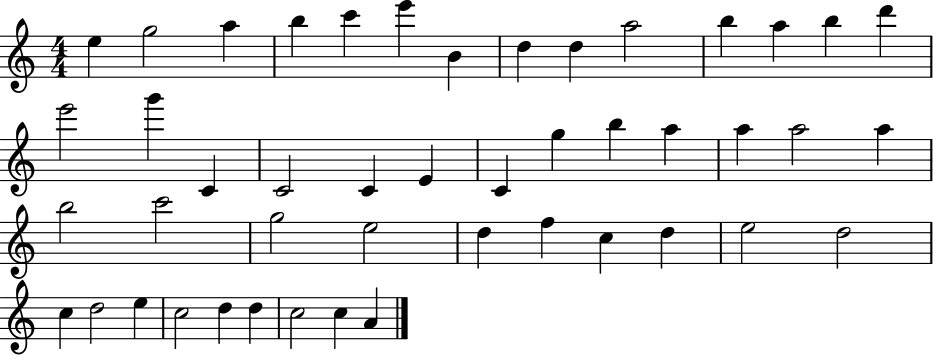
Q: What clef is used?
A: treble